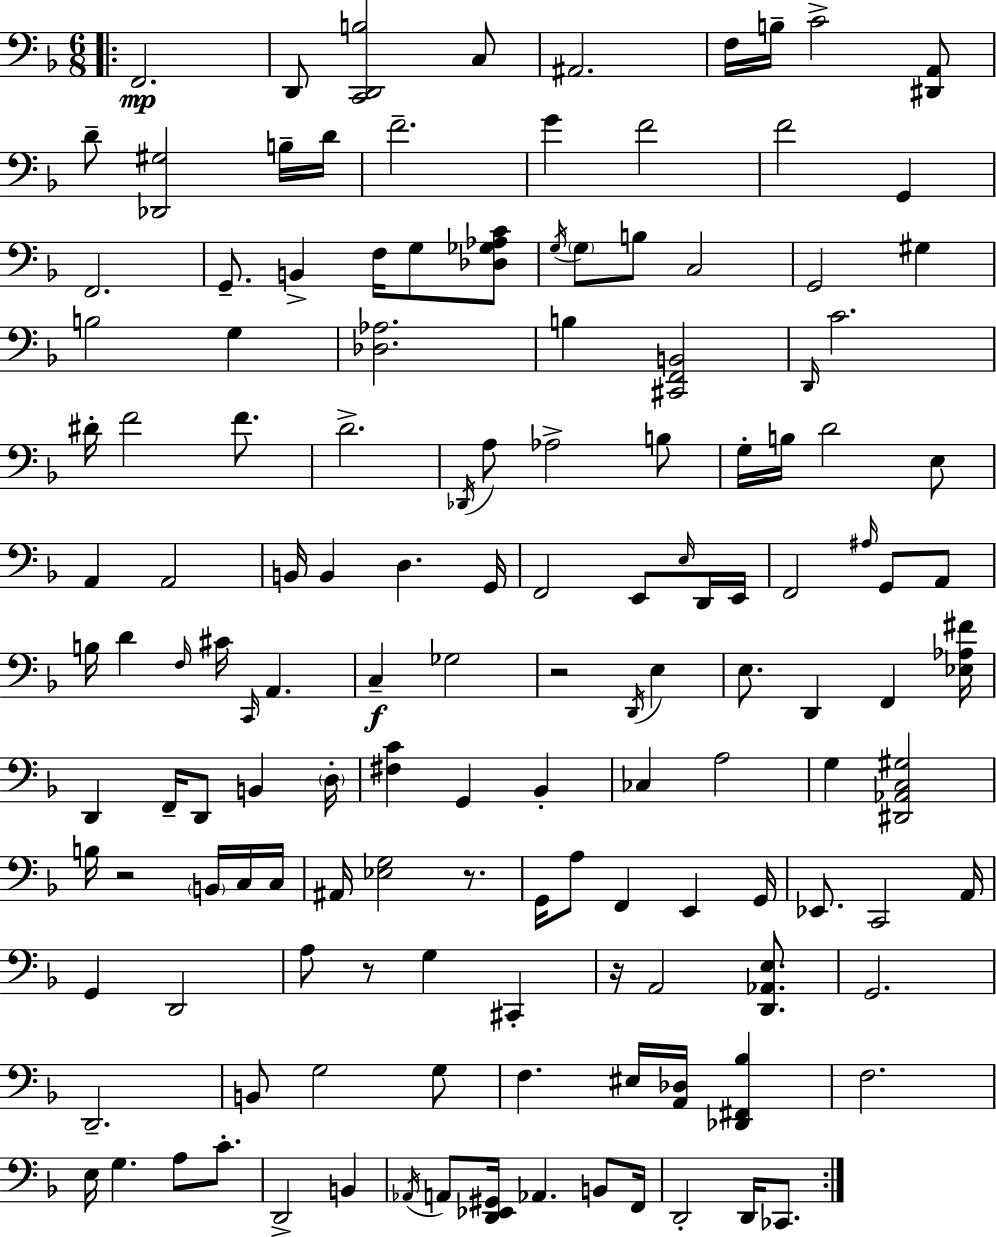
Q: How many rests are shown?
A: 5